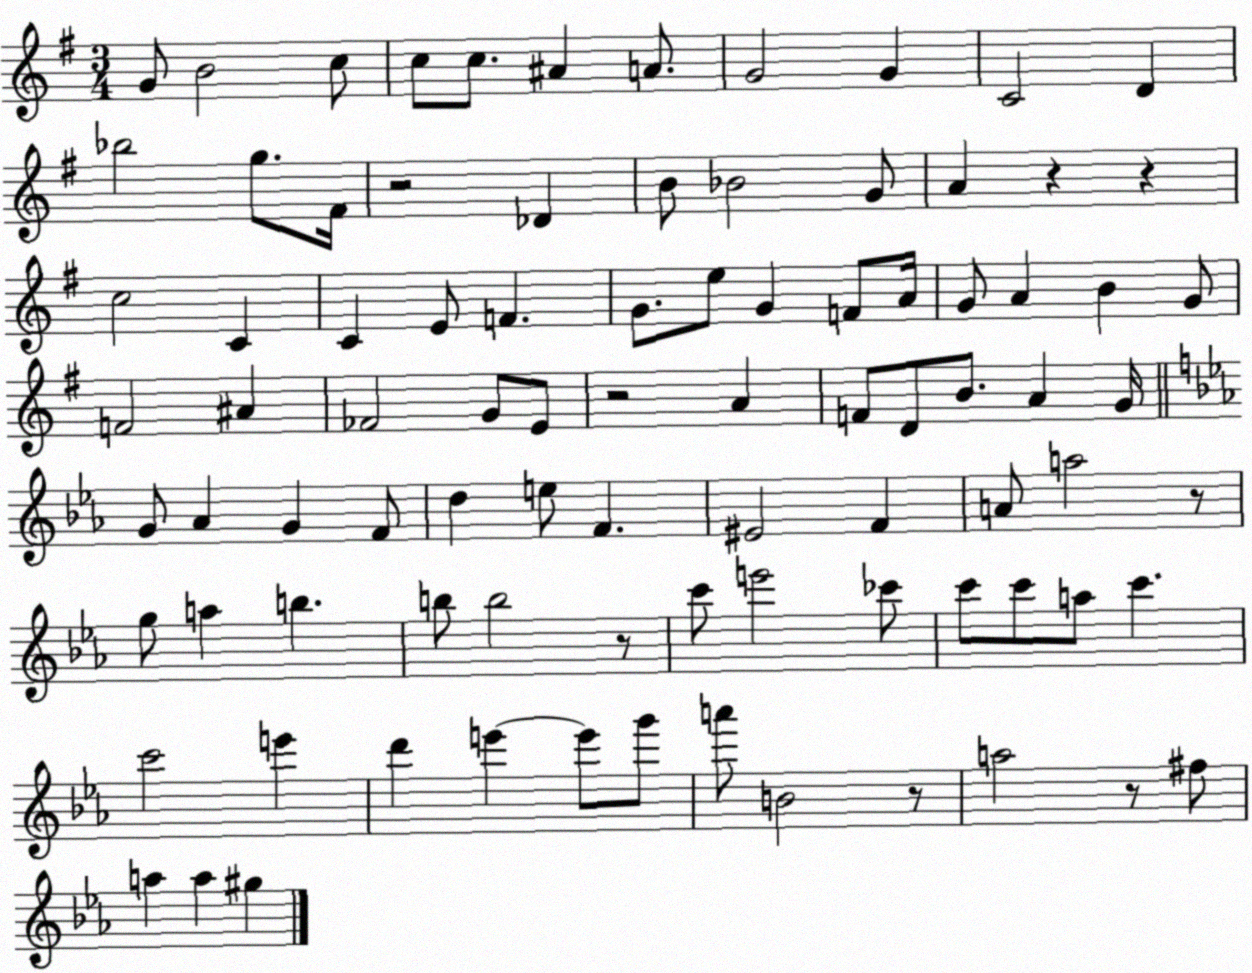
X:1
T:
M:3/4
L:1/8
K:G
G B4 c | c c3/2 ^A2 =A3/2 | G4 G2 | C4 D2 |
_b4 g3/2 F/2 | z4 _D2 | B _B4 G | A2 z2 z2 |
c4 C2 | C2 E =F3 | G3/2 e G2 =F A/2 | G A2 B2 G |
=F4 ^A2 | _F4 G E | z4 A2 | =F D B3/2 A2 G/2 ||
K:Cm
G A2 G2 F | d2 =e F3 | ^E4 F2 | =A =a4 z |
g =a2 =b3 | =b =b4 z | c' =e'4 _c' | c' c' =a c'3 |
c'4 =e'2 | d'2 =e'2- =e' g' | =a' =B4 z | =a4 z ^f |
=a2 =a2 ^g2 |]